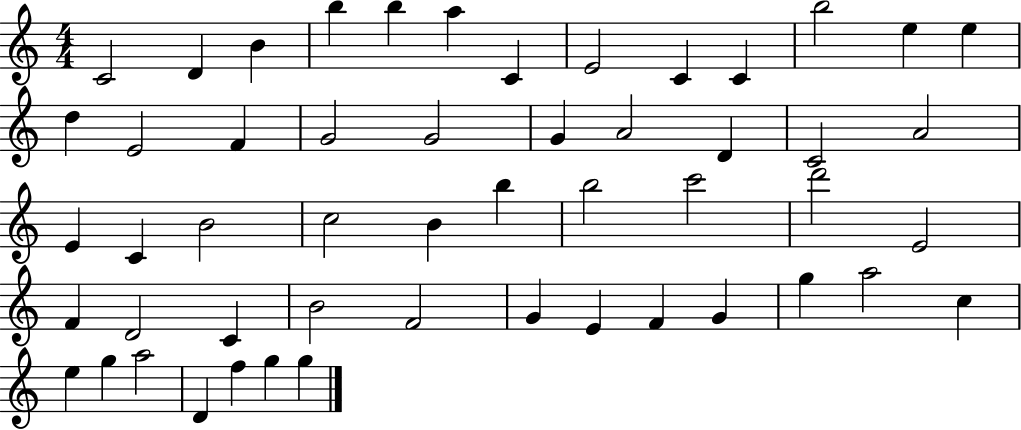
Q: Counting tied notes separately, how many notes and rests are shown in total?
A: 52